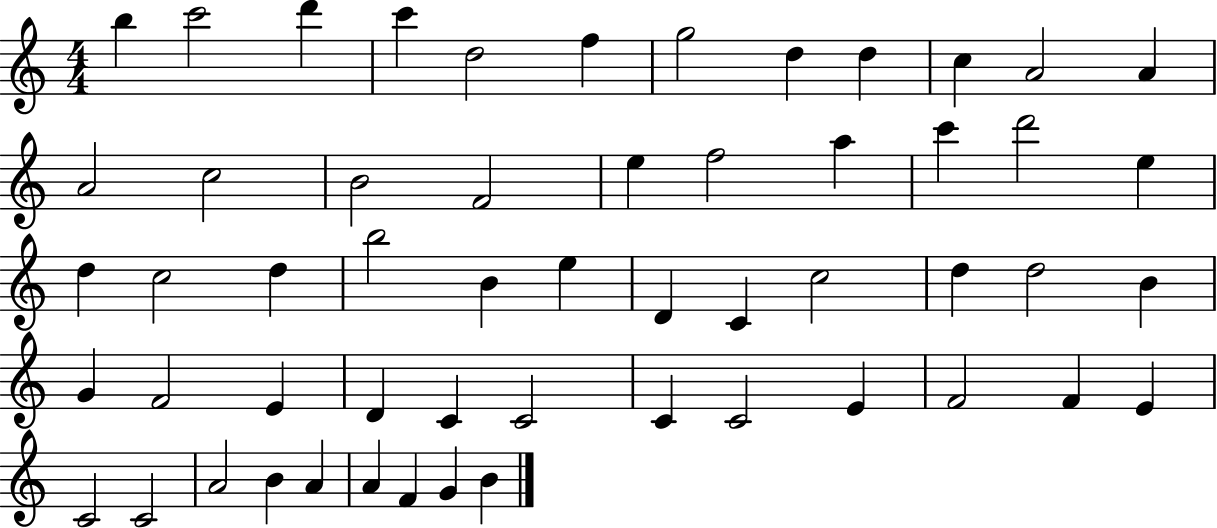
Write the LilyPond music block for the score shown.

{
  \clef treble
  \numericTimeSignature
  \time 4/4
  \key c \major
  b''4 c'''2 d'''4 | c'''4 d''2 f''4 | g''2 d''4 d''4 | c''4 a'2 a'4 | \break a'2 c''2 | b'2 f'2 | e''4 f''2 a''4 | c'''4 d'''2 e''4 | \break d''4 c''2 d''4 | b''2 b'4 e''4 | d'4 c'4 c''2 | d''4 d''2 b'4 | \break g'4 f'2 e'4 | d'4 c'4 c'2 | c'4 c'2 e'4 | f'2 f'4 e'4 | \break c'2 c'2 | a'2 b'4 a'4 | a'4 f'4 g'4 b'4 | \bar "|."
}